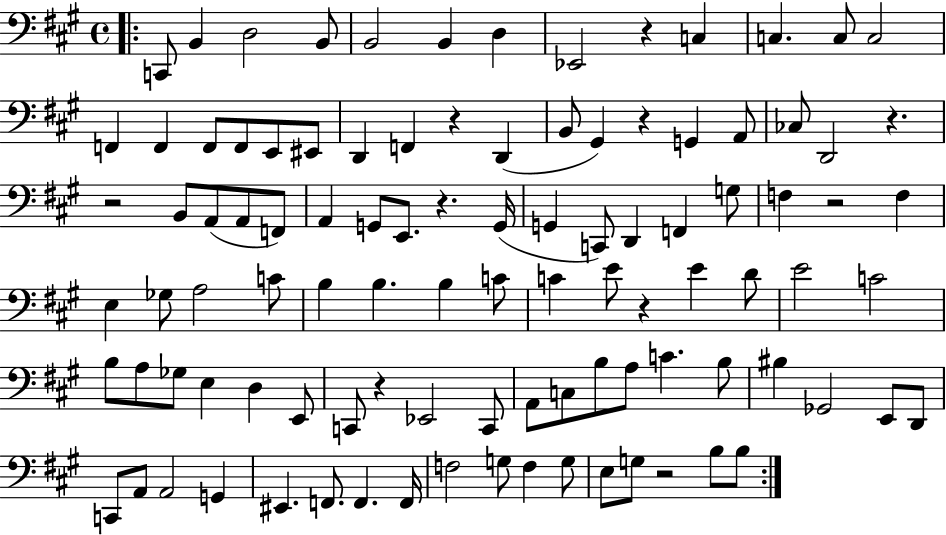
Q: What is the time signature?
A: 4/4